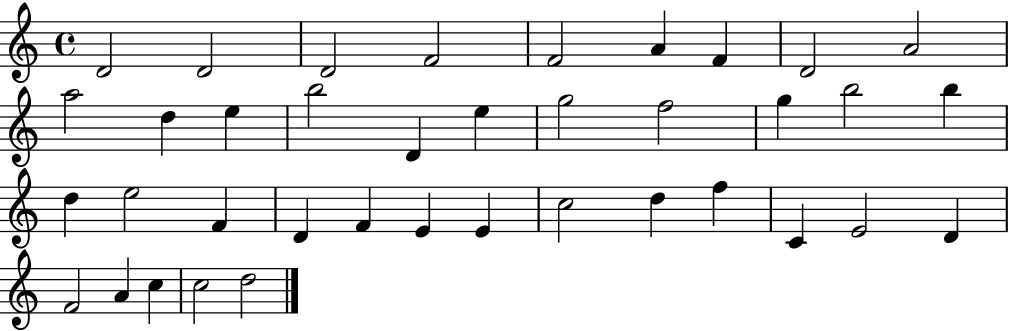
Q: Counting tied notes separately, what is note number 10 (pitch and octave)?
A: A5